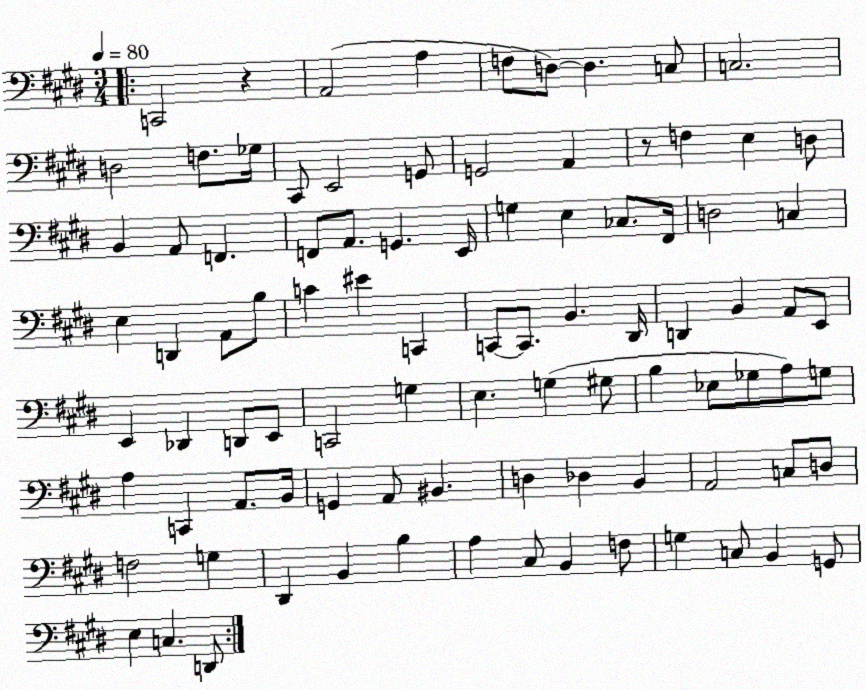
X:1
T:
M:3/4
L:1/8
Q:1/4=80
K:E clef=bass
|: =C,,4 z2 | (A,,4 A,2 | =F, =D,-) =D,3 =C, | =C,6 |
=D,4 =F,3/2 _G,/2 | C,, E,,4 =G,, | =G,,4 A,,2 | z =F,2 E,2 =D, |
B,,2 A,, =F,,3 | =F,, A,,3/2 =G,,3 E,,/2 | =G,2 E,2 _C,3/2 F,,/2 | =D,4 =C,2 |
E,2 =D,,2 A,, B, | =C2 ^E2 =C,,2 | =C,,- =C,,3/2 B,,3 D,,/2 | =D,,2 B,,2 A,, E,, |
E,,2 _D,,2 =D,, E,, | =C,,4 =G,2 | E,3 (=G,2 ^G, | B,2 _E, _G, A,) =G, |
A,2 =C,,2 A,,3/2 B,,/2 | =G,,2 A,, ^B,,3 | =D,2 _D,2 B,,2 | A,,4 =C, =D, |
=F,4 =G,2 | D,,2 B,,2 B,2 | A,2 C, B,,2 =F, | =G,2 =C, B,,2 =G,, |
E,2 =C,3 =D,, :|